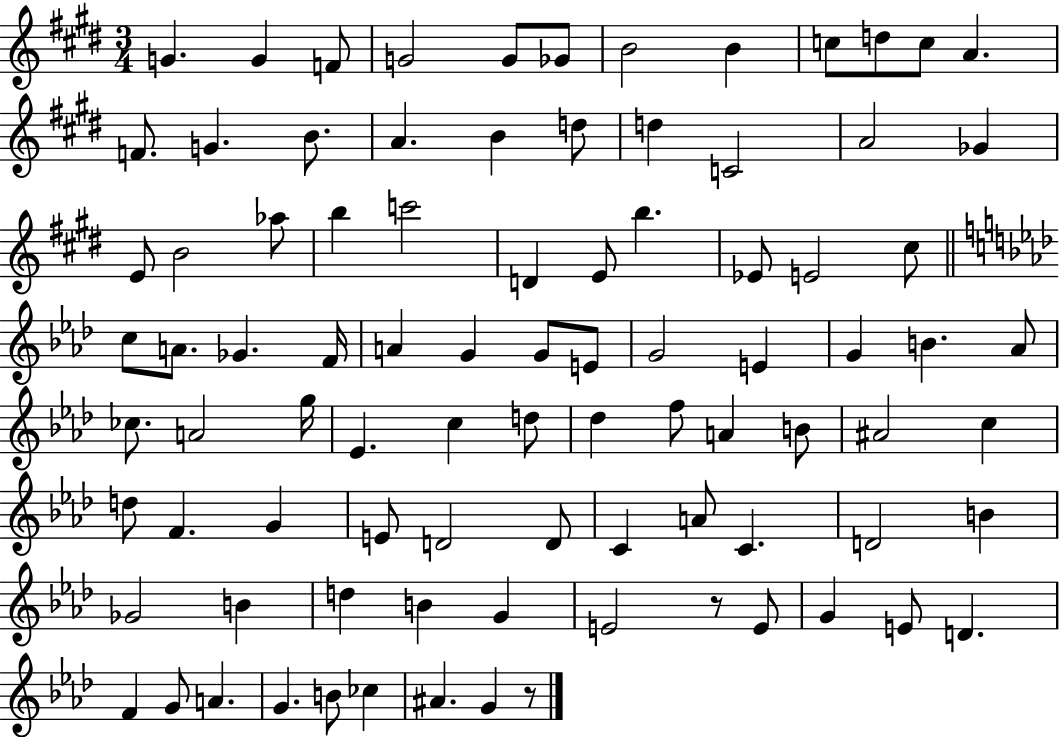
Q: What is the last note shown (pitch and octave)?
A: G4